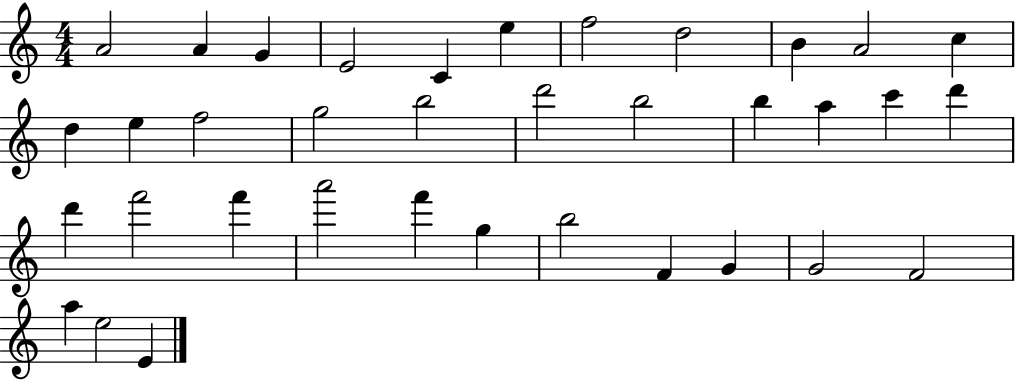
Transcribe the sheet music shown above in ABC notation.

X:1
T:
M:4/4
L:1/8
K:C
A4 A2 G2 | E4 C2 e2 | f4 d4 | B2 A4 c2 |
d2 e2 f4 | g4 b4 | d'4 b4 | b2 a2 c'2 d'2 |
d'2 f'4 f'2 | a'4 f'2 g2 | b4 F2 G2 | G4 F4 |
a2 e4 E2 |]